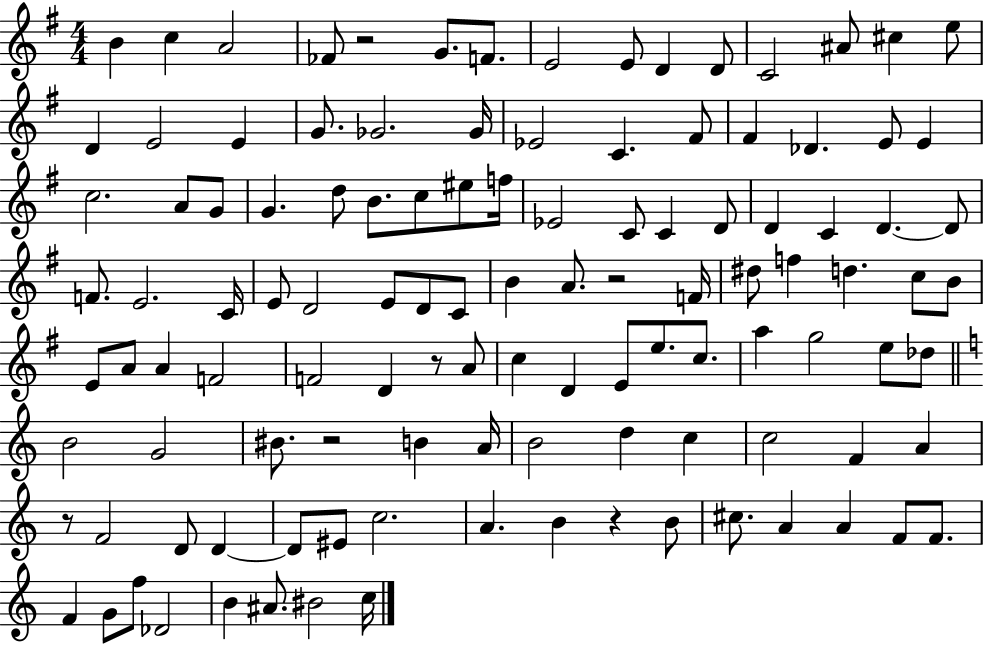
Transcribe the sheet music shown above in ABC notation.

X:1
T:
M:4/4
L:1/8
K:G
B2 c2 A4 | _F z4 G3/2 =F3/2 | E4 E D2 D | C4 ^A ^c2 e |
D2 E4 E2 | G3/2 _G6 _G/2 | _E4 C3 F | F2 _D3 E E2 |
c6 A G | G3 d B3/2 c ^e =f/2 | _E4 C C2 D | D2 C2 D3- D |
=F3/2 E6 C/2 | E D4 E D C | B2 A3/2 z4 =F/2 | ^d =f2 =d3 c B |
E A A2 =F4 | =F4 D2 z A | c2 D2 E e3/2 c3/2 | a2 g4 e _d ||
K:C
B4 G4 | ^B3/2 z4 =B2 A/2 | B4 d2 c2 | c4 F2 A2 |
z F4 D D2- | D ^E c6 | A3 B2 z2 B | ^c3/2 A2 A2 F F3/2 |
F2 G f _D4 | B2 ^A3/2 ^B4 c/2 |]